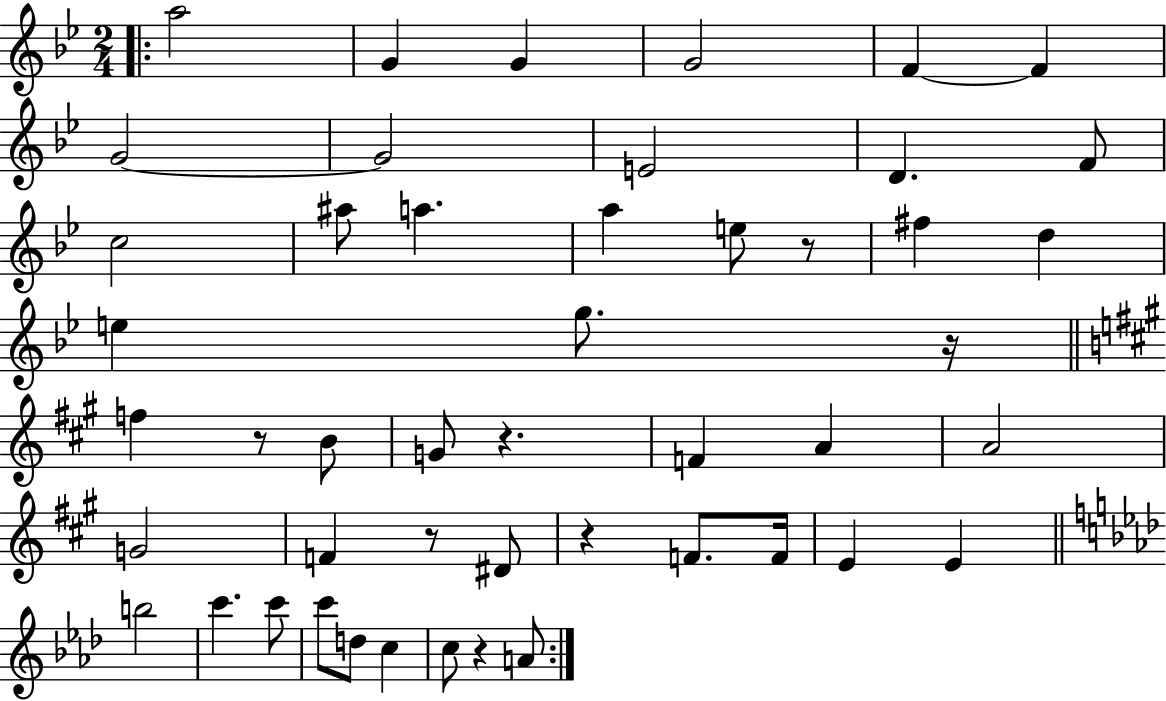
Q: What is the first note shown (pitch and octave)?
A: A5